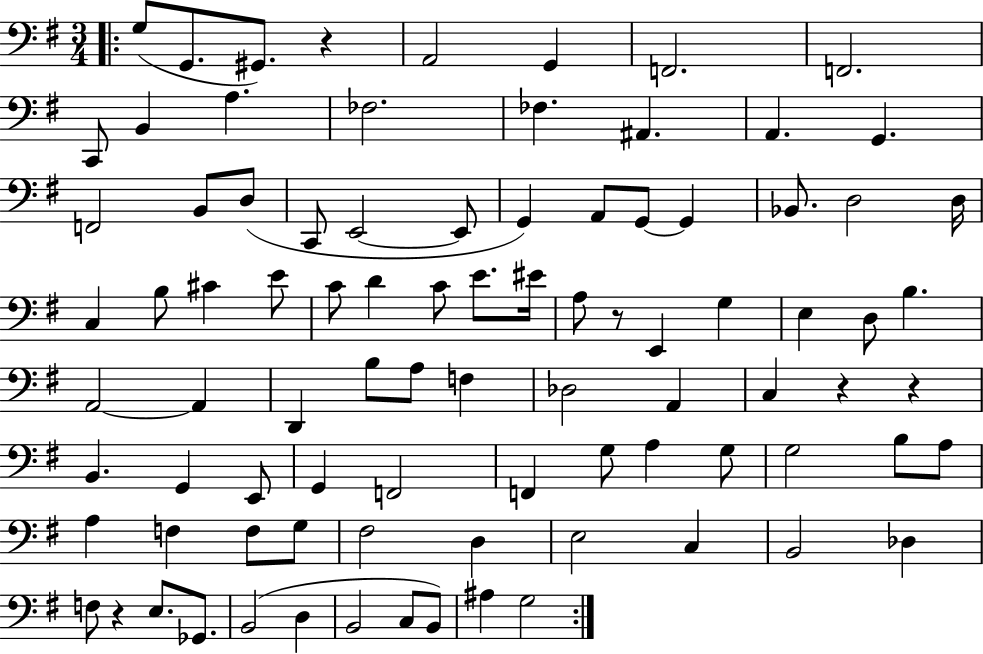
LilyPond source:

{
  \clef bass
  \numericTimeSignature
  \time 3/4
  \key g \major
  \repeat volta 2 { \bar ".|:" g8( g,8. gis,8.) r4 | a,2 g,4 | f,2. | f,2. | \break c,8 b,4 a4. | fes2. | fes4. ais,4. | a,4. g,4. | \break f,2 b,8 d8( | c,8 e,2~ e,8 | g,4) a,8 g,8~ g,4 | bes,8. d2 d16 | \break c4 b8 cis'4 e'8 | c'8 d'4 c'8 e'8. eis'16 | a8 r8 e,4 g4 | e4 d8 b4. | \break a,2~ a,4 | d,4 b8 a8 f4 | des2 a,4 | c4 r4 r4 | \break b,4. g,4 e,8 | g,4 f,2 | f,4 g8 a4 g8 | g2 b8 a8 | \break a4 f4 f8 g8 | fis2 d4 | e2 c4 | b,2 des4 | \break f8 r4 e8. ges,8. | b,2( d4 | b,2 c8 b,8) | ais4 g2 | \break }
}